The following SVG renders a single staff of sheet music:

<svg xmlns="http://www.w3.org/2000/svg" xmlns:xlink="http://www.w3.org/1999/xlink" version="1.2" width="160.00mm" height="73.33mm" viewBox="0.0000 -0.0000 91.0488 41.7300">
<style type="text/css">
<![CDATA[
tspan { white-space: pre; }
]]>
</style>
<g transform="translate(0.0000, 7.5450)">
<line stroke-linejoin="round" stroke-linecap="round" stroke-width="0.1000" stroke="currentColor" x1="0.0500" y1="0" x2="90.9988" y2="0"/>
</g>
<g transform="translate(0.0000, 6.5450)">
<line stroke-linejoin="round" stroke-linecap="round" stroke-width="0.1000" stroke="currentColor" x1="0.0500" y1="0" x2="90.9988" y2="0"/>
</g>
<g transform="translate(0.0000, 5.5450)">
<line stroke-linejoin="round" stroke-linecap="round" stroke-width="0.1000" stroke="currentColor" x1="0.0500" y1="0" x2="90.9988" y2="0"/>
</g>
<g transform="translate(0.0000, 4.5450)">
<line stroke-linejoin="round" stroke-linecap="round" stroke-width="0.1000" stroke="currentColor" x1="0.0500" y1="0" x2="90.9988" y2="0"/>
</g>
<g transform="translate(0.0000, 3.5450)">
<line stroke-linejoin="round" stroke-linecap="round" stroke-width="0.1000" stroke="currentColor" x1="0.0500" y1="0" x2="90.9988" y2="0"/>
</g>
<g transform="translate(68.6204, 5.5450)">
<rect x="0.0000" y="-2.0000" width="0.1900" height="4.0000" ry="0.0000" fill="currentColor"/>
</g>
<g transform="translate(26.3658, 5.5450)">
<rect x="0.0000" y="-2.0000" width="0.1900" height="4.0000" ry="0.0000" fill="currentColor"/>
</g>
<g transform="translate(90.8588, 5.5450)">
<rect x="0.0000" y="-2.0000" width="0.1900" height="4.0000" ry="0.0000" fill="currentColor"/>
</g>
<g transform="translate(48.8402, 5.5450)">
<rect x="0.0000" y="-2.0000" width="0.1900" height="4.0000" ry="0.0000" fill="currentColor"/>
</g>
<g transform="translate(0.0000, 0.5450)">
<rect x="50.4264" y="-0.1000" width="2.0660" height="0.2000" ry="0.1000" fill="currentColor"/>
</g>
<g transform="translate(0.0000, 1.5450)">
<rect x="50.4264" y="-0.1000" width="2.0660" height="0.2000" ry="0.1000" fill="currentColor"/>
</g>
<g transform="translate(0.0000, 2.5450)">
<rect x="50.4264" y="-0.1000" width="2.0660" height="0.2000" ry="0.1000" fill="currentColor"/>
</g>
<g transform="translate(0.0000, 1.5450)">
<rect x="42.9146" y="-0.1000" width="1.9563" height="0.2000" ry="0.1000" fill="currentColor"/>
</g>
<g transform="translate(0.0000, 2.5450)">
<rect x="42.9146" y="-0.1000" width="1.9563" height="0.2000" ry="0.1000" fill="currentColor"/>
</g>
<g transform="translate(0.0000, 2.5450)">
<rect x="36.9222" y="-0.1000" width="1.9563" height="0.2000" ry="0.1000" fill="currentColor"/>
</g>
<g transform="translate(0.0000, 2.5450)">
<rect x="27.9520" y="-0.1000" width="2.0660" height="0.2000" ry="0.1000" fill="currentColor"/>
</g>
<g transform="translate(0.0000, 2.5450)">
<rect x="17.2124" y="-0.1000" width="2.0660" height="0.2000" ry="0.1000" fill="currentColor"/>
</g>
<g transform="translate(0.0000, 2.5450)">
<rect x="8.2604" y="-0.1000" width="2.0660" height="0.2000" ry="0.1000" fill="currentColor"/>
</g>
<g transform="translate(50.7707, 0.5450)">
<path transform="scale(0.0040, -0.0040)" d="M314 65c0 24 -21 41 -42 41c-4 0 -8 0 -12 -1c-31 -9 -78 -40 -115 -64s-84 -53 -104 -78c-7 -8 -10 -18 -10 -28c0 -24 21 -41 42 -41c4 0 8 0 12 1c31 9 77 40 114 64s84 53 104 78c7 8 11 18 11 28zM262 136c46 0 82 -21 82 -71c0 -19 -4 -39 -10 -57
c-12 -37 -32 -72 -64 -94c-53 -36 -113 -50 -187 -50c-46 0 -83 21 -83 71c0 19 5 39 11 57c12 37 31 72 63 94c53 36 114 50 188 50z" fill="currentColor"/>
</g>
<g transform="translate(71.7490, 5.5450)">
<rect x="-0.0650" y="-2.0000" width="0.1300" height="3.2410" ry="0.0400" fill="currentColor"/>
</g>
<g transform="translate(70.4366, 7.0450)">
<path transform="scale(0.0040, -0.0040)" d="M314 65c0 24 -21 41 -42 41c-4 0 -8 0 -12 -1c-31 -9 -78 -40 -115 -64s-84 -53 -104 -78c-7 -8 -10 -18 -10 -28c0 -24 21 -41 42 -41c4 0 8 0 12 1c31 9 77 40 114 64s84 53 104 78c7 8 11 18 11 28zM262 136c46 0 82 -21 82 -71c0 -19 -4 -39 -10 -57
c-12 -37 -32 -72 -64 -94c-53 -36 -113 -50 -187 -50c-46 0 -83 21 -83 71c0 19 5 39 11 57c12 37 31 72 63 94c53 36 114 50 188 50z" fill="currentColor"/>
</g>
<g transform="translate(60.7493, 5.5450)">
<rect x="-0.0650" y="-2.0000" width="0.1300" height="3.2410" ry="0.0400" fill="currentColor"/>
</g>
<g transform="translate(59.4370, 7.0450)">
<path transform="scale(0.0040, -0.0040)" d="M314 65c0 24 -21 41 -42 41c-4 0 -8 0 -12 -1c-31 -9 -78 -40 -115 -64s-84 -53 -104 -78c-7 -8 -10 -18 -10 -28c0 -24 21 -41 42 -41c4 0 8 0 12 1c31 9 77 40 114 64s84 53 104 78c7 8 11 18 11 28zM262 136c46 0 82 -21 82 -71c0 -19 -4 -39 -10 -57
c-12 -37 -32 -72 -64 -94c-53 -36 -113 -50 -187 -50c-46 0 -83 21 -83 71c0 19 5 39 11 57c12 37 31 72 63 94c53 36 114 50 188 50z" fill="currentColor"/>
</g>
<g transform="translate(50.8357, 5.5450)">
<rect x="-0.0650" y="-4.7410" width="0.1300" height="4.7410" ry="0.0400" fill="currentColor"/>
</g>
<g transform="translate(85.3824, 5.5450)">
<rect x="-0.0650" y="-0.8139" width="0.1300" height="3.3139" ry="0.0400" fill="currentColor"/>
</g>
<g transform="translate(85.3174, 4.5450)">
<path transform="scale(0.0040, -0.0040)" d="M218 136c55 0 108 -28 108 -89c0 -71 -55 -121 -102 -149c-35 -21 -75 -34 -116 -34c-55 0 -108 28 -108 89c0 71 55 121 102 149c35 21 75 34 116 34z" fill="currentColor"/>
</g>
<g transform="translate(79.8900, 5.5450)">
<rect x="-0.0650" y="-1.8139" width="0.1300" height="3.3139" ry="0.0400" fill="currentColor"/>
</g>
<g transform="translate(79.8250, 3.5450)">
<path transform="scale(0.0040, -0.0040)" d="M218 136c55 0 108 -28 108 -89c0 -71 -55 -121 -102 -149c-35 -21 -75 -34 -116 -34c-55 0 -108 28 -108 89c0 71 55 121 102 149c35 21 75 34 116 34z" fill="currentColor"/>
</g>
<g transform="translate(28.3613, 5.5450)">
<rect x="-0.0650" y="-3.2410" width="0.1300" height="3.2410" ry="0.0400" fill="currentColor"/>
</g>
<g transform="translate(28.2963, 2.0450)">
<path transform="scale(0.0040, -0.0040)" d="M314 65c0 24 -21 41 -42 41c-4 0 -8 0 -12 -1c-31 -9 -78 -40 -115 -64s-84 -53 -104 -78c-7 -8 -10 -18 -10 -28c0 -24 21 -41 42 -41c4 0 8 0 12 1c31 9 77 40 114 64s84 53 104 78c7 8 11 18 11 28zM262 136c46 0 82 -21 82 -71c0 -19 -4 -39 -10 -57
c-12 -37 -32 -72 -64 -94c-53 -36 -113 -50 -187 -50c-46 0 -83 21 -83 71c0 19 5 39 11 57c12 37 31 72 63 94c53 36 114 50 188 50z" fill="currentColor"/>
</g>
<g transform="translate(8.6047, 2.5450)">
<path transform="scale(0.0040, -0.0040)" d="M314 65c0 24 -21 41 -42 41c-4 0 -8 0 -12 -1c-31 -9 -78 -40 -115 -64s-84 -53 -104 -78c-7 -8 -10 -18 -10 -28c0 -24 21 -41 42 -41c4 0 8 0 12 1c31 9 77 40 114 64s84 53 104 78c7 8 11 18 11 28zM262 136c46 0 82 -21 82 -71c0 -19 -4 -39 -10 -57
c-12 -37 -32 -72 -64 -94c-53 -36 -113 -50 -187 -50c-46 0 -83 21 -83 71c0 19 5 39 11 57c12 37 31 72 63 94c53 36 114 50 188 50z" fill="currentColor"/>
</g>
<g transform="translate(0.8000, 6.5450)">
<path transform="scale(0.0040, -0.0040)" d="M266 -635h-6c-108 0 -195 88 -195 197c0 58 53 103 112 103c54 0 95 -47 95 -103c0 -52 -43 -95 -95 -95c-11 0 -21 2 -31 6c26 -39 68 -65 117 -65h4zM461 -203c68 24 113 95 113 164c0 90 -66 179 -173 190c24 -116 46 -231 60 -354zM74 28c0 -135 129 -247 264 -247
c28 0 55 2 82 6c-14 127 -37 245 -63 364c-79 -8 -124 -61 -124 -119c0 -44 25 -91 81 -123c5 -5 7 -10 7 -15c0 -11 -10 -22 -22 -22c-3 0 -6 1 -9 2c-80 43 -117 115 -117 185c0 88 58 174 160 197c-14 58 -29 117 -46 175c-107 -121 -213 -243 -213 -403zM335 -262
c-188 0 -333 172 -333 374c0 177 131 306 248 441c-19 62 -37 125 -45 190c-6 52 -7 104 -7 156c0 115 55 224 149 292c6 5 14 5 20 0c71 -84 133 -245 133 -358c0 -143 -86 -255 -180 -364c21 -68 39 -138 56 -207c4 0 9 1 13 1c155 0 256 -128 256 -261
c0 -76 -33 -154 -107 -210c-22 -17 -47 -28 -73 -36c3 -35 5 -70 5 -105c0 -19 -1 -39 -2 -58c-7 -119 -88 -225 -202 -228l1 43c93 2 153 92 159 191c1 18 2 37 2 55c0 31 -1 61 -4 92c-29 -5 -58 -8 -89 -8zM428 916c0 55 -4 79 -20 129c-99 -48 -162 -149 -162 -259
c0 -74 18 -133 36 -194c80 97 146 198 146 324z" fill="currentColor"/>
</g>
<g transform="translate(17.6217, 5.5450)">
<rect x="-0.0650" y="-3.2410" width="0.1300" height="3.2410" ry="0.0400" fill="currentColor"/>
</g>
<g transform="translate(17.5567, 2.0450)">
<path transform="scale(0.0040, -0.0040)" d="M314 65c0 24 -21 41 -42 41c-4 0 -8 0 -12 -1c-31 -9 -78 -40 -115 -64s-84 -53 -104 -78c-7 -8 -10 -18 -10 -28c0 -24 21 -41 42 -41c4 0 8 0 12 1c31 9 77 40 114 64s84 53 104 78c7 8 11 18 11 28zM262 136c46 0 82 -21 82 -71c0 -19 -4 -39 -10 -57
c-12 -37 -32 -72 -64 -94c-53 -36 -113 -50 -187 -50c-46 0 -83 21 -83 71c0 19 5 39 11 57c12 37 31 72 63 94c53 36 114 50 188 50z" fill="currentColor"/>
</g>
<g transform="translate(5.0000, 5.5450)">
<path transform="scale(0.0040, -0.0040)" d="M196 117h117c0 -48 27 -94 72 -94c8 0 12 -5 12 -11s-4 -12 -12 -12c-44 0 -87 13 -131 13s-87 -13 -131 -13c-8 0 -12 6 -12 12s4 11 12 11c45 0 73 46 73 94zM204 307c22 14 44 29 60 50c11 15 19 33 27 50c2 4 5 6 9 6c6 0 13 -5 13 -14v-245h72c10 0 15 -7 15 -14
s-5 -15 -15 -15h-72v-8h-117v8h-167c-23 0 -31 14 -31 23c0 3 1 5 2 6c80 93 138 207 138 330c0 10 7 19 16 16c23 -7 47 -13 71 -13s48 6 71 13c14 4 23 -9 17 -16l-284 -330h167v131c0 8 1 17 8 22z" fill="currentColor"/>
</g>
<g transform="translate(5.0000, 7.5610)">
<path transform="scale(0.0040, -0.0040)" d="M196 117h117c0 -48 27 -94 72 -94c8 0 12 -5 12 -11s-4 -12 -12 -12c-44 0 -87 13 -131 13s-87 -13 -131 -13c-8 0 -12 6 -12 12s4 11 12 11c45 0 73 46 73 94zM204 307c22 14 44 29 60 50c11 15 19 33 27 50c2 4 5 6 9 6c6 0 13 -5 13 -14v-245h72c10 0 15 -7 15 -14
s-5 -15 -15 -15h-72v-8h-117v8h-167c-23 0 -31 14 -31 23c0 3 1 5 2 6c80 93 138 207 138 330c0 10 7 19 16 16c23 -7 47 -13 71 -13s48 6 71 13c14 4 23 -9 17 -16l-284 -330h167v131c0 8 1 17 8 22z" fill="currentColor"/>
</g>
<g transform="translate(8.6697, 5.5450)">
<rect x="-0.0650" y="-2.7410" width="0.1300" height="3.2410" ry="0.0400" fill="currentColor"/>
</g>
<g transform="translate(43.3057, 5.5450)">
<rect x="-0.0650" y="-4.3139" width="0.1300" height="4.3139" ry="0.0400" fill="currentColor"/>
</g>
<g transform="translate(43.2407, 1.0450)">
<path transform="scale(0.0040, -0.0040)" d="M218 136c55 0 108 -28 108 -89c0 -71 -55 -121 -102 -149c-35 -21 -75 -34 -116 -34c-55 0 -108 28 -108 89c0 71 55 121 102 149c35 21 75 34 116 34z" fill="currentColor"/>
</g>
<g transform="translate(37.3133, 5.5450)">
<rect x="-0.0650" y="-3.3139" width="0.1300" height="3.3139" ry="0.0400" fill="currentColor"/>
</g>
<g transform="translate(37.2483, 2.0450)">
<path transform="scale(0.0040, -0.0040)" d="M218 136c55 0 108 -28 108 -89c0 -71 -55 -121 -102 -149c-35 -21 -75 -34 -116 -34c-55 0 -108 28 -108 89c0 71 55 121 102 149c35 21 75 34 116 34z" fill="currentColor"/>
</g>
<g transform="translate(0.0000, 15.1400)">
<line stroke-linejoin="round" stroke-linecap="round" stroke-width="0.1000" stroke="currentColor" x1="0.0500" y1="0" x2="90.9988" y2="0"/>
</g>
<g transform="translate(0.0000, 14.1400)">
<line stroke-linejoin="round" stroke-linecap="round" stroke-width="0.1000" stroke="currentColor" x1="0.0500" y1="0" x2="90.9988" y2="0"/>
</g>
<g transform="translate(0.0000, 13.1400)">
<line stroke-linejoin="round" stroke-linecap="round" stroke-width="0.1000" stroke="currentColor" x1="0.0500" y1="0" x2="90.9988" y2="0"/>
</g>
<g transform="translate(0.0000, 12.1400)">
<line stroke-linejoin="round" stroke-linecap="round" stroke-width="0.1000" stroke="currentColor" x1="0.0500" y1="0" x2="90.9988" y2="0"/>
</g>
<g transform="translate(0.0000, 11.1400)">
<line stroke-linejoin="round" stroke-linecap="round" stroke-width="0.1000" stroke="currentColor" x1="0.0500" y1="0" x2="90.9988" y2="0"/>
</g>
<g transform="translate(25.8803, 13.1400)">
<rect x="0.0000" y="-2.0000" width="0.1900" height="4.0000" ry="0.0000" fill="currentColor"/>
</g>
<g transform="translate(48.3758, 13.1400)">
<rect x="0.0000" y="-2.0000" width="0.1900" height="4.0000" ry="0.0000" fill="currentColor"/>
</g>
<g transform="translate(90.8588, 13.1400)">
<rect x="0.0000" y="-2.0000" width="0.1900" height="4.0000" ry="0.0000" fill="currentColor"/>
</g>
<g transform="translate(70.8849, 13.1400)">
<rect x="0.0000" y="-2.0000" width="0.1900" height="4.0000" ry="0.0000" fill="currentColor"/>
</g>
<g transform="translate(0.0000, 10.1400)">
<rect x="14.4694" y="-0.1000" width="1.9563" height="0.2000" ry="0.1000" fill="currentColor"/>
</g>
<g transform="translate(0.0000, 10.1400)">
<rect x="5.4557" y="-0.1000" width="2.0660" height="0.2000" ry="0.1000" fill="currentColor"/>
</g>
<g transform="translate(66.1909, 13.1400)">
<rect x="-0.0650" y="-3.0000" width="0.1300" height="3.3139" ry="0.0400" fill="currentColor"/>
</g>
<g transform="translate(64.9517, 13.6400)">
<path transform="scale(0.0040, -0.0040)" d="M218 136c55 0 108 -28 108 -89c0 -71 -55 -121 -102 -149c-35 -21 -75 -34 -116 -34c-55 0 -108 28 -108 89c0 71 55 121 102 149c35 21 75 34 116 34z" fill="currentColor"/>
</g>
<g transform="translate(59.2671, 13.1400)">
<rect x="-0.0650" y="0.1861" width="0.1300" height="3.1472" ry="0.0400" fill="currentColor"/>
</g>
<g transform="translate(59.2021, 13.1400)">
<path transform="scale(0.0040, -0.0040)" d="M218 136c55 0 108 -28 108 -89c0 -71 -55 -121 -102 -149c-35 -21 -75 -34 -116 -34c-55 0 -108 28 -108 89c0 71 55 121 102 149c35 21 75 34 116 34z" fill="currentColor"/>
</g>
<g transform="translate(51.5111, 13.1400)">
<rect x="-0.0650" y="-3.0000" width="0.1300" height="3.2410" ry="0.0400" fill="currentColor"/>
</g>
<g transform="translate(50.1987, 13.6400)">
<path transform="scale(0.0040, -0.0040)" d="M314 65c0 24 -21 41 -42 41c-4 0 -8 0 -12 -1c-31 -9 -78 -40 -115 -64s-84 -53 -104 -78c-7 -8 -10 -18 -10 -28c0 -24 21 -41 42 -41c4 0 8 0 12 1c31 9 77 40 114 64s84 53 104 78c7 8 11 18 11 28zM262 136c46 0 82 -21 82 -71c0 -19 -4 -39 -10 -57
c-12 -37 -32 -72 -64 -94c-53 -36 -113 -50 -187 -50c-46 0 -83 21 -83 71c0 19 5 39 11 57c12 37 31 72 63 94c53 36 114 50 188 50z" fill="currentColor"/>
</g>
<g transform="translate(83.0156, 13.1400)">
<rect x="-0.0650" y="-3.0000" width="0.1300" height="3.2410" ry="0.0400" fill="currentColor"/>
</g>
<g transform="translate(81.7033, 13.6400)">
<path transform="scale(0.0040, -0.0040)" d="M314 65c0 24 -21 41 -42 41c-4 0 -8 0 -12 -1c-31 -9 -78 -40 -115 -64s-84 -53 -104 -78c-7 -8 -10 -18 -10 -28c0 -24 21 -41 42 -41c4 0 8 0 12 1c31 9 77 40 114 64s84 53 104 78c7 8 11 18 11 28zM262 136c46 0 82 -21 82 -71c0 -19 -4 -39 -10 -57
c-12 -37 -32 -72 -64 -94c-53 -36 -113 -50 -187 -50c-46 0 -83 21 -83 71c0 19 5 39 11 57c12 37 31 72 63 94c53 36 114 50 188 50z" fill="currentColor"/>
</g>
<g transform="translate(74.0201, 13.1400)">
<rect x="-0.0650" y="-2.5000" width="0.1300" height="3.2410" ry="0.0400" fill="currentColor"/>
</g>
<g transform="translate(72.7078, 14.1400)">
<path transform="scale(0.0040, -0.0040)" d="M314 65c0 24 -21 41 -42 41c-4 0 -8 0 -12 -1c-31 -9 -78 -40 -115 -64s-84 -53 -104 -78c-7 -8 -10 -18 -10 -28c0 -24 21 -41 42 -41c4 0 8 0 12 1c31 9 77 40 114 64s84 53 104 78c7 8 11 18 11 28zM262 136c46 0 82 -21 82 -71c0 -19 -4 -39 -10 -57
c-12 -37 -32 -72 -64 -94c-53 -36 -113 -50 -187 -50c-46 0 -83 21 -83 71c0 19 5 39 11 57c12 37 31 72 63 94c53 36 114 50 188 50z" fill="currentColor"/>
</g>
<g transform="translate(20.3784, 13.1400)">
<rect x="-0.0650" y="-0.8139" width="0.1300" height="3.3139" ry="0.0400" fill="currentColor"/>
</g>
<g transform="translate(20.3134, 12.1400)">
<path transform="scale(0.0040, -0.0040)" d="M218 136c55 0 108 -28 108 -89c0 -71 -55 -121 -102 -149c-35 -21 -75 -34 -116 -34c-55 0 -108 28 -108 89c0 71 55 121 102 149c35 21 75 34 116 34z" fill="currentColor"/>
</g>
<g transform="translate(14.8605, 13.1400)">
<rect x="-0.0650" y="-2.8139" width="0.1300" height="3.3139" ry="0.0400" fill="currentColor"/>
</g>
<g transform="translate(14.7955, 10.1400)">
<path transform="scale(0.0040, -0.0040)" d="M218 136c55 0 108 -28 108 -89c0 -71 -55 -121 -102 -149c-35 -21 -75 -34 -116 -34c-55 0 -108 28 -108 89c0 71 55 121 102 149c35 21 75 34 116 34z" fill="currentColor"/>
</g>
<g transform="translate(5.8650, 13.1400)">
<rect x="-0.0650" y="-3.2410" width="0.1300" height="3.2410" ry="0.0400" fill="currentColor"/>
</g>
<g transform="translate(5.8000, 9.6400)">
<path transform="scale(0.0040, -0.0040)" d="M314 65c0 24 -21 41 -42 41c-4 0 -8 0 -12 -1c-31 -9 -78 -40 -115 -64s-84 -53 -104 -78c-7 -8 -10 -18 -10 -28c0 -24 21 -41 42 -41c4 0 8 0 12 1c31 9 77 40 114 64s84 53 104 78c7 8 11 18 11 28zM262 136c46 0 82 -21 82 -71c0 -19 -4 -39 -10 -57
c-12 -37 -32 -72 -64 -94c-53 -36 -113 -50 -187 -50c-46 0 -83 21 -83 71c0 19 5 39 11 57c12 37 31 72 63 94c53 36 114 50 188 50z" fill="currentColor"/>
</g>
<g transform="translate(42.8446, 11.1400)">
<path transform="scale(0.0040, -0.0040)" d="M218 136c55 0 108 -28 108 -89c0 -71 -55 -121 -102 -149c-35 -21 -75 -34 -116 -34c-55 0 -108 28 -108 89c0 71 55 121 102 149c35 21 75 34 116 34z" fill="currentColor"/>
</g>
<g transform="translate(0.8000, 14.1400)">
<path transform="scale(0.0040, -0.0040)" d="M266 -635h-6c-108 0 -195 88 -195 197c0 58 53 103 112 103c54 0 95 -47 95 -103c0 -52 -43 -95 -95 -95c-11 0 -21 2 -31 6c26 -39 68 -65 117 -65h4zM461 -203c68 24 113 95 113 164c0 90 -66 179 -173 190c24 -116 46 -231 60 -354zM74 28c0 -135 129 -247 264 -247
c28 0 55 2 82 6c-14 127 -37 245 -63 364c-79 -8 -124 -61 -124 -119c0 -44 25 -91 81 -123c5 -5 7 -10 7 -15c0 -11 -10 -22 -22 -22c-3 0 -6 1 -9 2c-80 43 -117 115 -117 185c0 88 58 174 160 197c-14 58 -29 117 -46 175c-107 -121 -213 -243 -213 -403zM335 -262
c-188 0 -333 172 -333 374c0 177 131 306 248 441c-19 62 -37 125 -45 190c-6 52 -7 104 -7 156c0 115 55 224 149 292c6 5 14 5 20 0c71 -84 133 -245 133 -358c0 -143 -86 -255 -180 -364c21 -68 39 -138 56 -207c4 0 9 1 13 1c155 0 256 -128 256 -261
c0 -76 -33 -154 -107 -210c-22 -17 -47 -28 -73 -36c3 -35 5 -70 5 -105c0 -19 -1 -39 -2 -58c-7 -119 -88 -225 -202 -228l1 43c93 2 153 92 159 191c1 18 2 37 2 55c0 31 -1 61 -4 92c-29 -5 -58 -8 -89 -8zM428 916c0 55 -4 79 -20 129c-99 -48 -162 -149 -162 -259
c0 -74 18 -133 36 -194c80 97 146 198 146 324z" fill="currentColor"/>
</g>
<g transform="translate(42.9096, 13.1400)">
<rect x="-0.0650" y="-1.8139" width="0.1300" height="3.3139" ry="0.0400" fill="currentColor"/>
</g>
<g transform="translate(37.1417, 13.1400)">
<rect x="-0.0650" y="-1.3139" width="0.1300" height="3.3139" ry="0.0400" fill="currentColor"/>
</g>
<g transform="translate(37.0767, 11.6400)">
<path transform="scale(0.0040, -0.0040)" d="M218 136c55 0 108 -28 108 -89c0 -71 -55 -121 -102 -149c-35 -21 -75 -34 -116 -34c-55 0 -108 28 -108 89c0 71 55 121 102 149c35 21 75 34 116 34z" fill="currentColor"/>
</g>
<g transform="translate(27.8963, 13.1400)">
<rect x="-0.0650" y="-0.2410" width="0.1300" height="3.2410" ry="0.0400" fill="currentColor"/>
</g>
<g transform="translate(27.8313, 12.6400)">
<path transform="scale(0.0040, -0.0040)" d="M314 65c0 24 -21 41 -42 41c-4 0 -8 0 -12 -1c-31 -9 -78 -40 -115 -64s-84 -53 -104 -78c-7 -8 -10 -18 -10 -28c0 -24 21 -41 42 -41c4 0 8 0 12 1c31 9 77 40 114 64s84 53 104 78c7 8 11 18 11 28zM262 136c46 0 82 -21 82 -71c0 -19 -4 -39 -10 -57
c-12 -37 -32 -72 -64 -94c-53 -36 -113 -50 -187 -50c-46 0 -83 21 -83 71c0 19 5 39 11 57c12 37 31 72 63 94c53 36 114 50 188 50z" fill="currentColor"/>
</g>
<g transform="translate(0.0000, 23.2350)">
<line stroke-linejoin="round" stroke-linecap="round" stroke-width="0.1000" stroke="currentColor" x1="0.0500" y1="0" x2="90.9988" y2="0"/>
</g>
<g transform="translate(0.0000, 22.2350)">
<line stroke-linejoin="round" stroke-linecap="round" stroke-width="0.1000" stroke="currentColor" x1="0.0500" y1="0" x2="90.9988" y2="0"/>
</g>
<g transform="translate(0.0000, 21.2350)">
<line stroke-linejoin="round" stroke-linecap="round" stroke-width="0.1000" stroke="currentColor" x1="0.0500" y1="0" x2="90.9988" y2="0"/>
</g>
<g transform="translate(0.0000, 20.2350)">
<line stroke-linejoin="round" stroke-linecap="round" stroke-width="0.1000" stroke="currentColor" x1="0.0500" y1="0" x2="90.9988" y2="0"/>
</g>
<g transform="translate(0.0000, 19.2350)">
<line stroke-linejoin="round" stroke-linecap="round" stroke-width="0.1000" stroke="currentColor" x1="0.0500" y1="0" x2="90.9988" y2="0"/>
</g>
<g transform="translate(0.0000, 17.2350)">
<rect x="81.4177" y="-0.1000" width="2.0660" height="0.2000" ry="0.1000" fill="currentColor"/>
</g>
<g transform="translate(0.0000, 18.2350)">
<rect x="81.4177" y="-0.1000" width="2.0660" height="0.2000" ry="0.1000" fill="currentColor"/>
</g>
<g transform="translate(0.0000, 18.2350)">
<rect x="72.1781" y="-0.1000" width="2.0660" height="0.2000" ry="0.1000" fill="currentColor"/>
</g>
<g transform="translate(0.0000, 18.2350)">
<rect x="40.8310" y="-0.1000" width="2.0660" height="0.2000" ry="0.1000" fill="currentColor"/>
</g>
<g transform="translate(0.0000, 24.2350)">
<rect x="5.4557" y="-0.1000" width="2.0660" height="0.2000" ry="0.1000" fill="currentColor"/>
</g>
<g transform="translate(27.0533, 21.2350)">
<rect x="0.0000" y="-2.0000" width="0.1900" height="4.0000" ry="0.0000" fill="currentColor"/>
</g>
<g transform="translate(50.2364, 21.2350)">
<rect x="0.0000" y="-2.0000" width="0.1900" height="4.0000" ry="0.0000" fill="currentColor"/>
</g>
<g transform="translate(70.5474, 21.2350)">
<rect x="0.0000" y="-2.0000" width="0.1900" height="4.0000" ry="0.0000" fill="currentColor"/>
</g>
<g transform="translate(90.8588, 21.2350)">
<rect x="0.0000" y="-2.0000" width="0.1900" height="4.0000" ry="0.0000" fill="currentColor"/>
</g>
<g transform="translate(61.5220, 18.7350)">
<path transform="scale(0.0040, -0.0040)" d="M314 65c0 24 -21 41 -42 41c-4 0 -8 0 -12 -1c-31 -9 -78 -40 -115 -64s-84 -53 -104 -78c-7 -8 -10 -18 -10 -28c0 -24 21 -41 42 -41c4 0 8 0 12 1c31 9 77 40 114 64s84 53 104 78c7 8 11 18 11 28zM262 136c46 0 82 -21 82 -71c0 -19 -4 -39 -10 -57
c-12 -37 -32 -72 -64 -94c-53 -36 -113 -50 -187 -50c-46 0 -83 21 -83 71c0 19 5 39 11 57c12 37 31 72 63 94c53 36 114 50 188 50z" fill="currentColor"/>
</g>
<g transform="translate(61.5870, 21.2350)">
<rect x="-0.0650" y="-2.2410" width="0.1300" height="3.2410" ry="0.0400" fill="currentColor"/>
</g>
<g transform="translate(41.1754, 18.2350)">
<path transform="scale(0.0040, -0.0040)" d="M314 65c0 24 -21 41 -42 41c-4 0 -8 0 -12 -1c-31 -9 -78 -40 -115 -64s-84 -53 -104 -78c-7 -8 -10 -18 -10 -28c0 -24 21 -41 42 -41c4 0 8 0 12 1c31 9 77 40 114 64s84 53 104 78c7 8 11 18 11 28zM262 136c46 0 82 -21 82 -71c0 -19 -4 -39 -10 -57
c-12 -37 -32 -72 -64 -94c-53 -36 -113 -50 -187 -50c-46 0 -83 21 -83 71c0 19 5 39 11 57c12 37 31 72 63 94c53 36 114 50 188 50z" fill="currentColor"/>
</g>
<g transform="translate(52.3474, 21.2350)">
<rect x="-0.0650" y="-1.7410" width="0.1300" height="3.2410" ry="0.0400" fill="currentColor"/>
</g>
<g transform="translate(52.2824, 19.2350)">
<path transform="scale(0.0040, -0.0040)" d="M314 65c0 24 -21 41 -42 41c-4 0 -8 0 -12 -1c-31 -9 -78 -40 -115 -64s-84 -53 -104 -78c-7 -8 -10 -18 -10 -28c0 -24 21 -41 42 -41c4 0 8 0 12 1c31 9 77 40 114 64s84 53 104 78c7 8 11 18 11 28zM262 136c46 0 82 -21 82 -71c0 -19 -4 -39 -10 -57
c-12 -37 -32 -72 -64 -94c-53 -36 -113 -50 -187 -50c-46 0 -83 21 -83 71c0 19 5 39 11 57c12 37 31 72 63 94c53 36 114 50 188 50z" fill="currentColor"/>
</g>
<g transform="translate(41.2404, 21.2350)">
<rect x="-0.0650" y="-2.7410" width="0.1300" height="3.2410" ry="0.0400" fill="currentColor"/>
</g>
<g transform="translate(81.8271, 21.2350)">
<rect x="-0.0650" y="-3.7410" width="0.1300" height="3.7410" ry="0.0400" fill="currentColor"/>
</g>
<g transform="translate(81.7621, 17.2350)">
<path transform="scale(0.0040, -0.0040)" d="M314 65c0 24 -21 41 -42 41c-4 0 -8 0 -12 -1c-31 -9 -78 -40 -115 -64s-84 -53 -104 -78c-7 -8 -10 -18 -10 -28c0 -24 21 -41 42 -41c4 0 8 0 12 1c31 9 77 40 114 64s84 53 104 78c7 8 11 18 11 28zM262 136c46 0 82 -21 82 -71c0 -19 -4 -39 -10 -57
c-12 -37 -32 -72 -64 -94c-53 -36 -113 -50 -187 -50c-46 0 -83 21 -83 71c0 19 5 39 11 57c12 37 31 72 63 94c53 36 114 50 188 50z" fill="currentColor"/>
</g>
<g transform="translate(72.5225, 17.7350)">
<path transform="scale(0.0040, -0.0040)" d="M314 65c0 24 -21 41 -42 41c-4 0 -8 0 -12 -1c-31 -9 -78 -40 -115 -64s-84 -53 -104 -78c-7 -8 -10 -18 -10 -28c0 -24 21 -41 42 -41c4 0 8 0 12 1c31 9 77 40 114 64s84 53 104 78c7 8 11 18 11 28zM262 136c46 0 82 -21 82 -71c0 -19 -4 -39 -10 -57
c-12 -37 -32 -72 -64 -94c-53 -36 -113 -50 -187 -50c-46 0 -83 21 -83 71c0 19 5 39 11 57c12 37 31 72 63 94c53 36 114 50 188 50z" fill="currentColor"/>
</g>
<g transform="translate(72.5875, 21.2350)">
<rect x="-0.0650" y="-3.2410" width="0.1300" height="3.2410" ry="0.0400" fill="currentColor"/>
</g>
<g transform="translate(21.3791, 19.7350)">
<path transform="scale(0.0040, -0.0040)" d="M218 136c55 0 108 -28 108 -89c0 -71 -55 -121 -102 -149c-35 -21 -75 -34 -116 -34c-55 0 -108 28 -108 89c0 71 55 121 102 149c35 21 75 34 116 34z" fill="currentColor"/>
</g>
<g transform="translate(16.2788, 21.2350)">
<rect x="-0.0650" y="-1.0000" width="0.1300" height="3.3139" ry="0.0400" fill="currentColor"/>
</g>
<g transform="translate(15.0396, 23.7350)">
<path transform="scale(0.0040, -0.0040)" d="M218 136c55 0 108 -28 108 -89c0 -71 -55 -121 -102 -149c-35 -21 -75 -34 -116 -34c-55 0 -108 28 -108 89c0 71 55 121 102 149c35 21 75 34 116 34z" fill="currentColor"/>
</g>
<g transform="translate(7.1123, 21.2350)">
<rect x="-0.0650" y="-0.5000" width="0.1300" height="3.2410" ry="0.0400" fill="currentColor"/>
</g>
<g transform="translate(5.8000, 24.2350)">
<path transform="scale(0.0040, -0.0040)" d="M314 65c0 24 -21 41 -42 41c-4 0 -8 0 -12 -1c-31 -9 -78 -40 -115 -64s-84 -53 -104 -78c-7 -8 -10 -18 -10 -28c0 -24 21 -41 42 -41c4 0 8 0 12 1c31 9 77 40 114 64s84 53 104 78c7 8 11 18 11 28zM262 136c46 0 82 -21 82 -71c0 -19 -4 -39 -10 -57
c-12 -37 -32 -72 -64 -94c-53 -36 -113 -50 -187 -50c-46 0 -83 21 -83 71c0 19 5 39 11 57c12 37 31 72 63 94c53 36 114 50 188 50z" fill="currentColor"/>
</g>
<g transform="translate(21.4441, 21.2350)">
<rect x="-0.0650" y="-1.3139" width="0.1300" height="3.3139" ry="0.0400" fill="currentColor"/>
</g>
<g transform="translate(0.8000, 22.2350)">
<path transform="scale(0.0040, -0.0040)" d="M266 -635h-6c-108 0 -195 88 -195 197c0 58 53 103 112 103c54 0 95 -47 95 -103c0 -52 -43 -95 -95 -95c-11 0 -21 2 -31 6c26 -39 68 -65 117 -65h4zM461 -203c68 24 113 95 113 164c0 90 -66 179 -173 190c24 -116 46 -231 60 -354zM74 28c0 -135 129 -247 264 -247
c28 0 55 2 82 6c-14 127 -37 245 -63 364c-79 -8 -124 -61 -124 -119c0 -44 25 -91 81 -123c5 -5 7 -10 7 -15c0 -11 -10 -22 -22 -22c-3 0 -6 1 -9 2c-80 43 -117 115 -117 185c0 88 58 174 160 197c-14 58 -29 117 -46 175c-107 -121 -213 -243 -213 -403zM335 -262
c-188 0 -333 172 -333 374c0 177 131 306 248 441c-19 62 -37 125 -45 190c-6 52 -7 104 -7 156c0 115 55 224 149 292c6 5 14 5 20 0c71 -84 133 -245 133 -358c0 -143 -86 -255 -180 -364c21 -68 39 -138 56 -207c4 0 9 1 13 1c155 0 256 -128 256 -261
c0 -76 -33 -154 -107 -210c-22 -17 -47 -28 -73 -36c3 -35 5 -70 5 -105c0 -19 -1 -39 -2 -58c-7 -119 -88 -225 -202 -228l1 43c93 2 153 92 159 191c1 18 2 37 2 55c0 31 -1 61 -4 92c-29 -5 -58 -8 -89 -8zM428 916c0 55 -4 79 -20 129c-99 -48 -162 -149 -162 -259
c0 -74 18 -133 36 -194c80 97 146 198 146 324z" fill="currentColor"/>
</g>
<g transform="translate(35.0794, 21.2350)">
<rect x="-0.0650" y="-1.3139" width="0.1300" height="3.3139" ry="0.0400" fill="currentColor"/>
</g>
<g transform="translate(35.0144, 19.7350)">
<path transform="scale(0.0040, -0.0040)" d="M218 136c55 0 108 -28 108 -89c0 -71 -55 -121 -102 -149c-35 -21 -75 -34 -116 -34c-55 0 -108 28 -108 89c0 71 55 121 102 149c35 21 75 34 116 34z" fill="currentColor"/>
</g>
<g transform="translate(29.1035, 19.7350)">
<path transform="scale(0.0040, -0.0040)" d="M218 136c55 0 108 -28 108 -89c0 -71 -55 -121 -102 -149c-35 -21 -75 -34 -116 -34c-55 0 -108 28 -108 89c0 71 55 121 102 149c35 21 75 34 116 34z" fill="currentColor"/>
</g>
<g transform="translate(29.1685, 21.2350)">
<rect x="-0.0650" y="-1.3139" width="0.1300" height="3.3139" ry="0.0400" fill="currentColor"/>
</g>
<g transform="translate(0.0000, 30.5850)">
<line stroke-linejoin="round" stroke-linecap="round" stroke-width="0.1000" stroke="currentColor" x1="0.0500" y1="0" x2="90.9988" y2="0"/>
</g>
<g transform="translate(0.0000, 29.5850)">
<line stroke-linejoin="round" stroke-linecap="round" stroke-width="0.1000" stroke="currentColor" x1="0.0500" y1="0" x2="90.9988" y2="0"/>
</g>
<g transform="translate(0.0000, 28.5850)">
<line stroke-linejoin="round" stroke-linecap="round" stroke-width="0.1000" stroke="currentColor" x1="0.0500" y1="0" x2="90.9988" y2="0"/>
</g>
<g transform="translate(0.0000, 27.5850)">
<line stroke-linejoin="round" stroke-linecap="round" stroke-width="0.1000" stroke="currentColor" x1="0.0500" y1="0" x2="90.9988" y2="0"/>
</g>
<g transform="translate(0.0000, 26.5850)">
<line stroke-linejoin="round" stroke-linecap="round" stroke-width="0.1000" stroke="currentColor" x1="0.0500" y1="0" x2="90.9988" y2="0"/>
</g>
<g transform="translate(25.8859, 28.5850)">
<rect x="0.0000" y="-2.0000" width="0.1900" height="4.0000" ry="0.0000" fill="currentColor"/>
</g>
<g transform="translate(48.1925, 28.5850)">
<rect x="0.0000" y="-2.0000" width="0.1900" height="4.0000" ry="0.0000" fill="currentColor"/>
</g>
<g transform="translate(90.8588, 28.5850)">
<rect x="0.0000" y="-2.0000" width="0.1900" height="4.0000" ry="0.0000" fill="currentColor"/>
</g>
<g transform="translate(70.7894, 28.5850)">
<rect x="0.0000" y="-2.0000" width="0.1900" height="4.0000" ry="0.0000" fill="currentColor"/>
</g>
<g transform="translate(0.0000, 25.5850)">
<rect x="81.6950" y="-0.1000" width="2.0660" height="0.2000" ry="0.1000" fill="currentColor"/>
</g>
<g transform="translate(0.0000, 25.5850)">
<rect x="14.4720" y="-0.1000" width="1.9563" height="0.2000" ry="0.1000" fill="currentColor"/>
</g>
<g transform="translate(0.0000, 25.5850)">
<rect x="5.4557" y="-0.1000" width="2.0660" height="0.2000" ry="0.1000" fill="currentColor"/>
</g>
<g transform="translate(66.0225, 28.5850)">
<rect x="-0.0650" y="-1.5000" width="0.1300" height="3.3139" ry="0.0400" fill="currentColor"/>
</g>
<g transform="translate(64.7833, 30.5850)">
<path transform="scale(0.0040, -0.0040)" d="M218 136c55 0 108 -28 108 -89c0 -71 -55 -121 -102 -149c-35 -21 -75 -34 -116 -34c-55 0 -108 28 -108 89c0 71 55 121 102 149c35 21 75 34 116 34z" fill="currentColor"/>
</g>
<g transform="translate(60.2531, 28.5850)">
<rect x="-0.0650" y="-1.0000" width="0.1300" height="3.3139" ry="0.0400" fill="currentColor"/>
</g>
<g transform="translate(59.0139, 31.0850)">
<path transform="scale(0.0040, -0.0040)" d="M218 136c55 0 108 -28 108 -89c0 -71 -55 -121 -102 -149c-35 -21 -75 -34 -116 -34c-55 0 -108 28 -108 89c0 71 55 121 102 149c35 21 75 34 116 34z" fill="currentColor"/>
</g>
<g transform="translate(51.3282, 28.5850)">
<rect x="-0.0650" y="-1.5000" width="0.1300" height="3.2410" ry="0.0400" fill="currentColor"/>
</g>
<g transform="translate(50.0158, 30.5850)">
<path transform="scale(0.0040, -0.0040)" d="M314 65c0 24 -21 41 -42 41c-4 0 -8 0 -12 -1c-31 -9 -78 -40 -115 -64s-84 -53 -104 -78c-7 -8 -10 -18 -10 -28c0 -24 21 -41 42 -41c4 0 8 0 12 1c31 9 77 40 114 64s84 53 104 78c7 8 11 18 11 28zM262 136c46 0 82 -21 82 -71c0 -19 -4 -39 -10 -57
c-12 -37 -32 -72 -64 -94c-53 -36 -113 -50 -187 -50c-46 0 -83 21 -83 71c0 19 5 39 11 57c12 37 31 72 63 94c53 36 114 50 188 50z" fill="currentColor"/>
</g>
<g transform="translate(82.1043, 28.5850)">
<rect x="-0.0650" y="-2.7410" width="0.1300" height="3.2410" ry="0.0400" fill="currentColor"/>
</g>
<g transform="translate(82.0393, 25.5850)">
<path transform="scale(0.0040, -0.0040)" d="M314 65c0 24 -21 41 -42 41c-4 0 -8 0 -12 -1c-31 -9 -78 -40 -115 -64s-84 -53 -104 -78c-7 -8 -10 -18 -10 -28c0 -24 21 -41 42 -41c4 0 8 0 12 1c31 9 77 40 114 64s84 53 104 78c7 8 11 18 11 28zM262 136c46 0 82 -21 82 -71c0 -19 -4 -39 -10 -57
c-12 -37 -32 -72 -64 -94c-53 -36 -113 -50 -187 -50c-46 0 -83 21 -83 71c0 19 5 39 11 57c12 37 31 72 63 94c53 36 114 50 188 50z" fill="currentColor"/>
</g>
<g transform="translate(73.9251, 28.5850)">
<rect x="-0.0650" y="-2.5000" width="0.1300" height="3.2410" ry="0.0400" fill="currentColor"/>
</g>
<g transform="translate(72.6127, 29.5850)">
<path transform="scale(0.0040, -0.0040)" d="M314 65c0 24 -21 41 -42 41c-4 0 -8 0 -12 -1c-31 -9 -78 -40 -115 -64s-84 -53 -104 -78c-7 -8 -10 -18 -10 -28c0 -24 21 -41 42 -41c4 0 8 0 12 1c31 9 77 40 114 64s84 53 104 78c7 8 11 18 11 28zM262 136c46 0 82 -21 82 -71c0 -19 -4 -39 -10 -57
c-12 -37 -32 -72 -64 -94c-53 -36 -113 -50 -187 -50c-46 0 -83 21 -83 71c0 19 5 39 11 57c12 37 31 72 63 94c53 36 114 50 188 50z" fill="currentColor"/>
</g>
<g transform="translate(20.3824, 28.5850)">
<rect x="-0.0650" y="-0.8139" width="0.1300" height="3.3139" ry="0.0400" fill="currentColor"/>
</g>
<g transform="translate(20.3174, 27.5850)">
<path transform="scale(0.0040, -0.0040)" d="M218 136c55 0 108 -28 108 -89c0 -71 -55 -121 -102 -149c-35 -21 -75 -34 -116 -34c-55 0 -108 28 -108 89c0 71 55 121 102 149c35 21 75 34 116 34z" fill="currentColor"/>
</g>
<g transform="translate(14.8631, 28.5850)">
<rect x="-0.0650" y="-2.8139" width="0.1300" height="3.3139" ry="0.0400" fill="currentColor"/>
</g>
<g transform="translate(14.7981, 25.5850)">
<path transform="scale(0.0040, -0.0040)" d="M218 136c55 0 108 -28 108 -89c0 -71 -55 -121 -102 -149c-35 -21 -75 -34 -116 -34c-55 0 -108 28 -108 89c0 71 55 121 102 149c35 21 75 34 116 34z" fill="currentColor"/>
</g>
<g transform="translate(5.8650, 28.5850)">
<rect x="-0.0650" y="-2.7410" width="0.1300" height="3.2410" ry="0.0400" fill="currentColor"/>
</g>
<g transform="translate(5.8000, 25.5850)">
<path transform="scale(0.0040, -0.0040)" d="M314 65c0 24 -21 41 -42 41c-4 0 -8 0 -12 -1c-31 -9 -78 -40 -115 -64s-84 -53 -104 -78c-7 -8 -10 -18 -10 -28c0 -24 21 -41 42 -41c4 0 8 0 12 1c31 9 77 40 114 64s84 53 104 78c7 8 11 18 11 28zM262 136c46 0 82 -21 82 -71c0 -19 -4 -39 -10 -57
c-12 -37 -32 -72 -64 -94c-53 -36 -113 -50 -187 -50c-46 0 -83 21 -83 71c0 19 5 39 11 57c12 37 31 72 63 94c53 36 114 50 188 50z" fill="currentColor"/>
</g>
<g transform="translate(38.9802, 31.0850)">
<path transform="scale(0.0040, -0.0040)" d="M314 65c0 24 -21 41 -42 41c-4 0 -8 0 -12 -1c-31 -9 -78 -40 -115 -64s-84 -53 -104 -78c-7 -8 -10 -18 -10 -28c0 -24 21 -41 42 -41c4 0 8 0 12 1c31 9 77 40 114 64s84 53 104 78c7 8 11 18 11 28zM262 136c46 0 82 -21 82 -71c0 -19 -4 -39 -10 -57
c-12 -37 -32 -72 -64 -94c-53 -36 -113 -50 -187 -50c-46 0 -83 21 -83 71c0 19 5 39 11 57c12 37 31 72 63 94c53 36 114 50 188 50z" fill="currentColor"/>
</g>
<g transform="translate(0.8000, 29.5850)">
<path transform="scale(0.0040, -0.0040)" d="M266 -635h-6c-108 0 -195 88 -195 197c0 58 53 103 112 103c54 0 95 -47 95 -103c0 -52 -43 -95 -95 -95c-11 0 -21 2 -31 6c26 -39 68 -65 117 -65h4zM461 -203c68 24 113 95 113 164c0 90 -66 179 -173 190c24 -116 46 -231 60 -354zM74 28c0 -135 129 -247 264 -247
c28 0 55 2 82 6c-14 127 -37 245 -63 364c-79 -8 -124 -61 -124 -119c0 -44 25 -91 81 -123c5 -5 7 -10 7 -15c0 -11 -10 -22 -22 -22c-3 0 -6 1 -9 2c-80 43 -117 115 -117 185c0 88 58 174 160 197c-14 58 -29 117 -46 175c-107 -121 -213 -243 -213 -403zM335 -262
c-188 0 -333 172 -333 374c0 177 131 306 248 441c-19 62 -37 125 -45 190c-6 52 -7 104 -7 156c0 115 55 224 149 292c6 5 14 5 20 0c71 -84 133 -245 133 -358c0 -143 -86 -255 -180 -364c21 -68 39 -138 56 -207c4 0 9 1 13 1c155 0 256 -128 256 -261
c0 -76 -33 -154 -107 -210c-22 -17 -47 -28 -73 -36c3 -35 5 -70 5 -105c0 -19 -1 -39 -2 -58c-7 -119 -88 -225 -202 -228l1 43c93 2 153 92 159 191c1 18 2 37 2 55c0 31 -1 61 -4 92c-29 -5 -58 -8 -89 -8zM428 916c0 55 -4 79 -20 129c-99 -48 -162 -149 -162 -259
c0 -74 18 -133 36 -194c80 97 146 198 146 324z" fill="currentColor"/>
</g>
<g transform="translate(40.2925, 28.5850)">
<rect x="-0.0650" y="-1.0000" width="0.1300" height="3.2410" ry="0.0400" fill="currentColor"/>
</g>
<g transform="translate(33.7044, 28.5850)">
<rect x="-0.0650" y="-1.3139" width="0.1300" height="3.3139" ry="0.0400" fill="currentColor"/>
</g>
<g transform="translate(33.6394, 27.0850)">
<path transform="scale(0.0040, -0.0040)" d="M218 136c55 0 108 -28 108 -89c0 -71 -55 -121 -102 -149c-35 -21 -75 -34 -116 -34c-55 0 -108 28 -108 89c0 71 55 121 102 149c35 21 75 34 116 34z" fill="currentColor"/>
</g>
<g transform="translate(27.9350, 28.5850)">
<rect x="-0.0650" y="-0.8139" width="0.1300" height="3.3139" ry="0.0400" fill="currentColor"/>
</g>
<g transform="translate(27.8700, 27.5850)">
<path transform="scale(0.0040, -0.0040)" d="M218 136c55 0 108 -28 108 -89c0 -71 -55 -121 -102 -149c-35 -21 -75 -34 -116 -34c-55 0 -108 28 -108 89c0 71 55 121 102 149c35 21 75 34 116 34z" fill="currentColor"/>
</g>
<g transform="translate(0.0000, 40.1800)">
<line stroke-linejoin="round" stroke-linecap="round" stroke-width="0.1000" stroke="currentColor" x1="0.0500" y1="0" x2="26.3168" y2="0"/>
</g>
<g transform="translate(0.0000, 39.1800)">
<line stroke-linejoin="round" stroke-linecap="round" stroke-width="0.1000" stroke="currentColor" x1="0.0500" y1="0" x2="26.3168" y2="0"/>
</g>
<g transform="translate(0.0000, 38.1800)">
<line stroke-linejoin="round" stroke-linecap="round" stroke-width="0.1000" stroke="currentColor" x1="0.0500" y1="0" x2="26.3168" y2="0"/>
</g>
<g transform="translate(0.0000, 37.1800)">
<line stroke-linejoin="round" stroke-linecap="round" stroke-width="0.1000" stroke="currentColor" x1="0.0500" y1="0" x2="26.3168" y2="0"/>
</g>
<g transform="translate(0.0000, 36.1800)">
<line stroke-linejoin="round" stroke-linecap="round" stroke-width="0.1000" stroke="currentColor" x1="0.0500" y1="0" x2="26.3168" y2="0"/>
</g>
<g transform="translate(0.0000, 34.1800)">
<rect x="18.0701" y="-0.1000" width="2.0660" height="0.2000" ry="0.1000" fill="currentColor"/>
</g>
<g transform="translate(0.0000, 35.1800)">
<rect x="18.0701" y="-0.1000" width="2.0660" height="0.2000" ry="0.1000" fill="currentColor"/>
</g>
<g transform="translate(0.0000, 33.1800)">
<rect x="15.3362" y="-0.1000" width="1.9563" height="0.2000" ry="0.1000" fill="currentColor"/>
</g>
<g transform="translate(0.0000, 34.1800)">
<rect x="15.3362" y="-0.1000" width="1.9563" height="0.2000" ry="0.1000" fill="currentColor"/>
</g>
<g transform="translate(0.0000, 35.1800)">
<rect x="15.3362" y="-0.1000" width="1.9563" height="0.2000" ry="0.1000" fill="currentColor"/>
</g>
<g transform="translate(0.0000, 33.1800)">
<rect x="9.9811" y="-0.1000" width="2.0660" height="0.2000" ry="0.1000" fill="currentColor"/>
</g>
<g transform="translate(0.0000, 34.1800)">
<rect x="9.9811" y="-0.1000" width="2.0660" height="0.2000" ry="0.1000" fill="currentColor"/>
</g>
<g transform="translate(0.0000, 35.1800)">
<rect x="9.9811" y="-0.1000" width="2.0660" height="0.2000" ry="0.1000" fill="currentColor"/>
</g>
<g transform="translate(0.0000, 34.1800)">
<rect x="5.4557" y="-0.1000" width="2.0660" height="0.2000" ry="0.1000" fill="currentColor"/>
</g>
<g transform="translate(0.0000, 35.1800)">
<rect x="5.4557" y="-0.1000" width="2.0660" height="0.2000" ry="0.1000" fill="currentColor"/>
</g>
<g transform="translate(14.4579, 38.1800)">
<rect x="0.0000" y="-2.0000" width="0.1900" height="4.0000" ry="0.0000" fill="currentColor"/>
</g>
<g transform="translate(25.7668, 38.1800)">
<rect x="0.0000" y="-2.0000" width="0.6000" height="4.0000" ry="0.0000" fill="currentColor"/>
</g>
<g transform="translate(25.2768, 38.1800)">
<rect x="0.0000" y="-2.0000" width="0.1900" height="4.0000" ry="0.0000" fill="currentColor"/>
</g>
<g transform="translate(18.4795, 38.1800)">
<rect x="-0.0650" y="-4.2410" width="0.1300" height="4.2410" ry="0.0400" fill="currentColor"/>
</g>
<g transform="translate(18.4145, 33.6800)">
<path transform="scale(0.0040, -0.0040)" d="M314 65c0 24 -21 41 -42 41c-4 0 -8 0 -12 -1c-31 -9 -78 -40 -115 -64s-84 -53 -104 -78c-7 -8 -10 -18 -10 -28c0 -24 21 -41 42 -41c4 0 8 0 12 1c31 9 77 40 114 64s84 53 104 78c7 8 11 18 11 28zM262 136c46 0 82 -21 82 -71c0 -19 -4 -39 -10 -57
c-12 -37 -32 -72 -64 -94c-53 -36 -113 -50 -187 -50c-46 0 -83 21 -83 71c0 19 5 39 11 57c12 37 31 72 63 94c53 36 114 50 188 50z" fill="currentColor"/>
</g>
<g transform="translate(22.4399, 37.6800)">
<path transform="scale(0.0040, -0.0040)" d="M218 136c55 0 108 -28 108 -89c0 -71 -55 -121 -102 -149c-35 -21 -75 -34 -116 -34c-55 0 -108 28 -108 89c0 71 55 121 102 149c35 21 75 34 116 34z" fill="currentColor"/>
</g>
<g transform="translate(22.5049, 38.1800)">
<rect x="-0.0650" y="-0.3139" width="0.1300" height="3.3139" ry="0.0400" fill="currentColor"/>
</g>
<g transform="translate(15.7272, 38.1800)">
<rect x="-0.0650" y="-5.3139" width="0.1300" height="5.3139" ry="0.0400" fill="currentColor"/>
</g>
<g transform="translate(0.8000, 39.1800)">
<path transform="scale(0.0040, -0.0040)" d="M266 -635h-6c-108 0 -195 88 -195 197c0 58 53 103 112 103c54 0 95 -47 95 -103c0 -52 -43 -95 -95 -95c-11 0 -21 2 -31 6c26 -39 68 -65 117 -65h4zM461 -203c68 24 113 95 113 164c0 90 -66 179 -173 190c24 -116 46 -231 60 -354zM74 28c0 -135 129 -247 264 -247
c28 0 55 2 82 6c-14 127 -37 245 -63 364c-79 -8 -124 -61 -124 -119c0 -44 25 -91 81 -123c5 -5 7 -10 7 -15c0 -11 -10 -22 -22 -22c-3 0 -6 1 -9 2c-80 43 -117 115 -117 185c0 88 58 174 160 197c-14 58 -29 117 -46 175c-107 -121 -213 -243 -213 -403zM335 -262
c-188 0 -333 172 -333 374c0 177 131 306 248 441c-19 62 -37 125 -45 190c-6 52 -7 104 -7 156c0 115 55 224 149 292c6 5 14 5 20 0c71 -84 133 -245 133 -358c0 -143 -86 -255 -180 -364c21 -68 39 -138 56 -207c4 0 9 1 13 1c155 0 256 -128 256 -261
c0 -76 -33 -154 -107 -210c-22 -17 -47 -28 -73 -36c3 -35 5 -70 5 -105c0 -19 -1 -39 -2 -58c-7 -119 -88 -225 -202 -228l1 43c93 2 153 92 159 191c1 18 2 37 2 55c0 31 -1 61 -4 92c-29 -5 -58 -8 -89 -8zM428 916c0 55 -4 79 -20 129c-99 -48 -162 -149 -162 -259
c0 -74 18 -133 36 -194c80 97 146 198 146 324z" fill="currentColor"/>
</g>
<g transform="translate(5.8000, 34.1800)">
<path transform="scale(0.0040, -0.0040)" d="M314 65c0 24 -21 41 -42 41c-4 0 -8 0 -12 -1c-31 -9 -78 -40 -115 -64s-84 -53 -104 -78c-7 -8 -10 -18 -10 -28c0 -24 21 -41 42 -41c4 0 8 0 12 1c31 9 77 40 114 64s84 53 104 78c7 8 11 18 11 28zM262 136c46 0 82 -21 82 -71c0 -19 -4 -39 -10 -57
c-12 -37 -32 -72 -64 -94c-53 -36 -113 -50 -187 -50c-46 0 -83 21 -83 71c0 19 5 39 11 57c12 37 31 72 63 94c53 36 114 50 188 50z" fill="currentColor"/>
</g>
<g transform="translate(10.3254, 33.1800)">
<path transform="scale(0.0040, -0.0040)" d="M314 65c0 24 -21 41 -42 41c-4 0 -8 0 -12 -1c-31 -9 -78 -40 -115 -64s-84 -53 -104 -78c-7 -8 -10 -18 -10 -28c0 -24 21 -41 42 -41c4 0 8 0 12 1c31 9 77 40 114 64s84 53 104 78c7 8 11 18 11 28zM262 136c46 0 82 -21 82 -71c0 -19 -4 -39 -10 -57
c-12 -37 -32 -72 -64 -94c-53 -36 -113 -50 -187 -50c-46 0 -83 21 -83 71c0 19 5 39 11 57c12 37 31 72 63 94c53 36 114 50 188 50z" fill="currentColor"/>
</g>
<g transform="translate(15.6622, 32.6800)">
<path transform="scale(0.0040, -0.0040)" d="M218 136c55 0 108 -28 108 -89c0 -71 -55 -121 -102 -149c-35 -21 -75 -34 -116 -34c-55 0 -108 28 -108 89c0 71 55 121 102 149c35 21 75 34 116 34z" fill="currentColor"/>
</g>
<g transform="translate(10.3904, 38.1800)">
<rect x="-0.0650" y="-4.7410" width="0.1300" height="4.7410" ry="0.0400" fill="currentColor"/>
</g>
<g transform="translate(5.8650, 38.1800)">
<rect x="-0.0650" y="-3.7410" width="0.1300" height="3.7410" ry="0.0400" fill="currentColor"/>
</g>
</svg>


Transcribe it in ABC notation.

X:1
T:
M:4/4
L:1/8
K:C
a4 b4 | b4 b2 d'2 | e'4 F4 | F4 f2 d2 |
b4 a2 d2 | c4 e2 f2 | A4 B2 A2 | G4 A4 |
C4 D2 e2 | e2 e2 a4 | f4 g4 | b4 c'4 |
a4 a2 d2 | d2 e2 D4 | E4 D2 E2 | G4 a4 |
c'4 e'4 | f'2 d'4 c2 |]